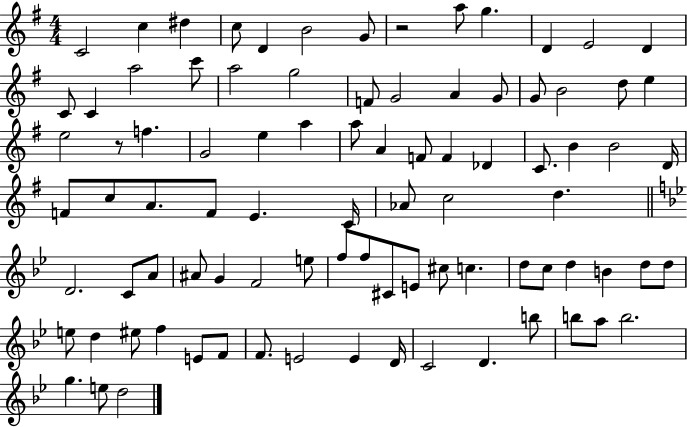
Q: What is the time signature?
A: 4/4